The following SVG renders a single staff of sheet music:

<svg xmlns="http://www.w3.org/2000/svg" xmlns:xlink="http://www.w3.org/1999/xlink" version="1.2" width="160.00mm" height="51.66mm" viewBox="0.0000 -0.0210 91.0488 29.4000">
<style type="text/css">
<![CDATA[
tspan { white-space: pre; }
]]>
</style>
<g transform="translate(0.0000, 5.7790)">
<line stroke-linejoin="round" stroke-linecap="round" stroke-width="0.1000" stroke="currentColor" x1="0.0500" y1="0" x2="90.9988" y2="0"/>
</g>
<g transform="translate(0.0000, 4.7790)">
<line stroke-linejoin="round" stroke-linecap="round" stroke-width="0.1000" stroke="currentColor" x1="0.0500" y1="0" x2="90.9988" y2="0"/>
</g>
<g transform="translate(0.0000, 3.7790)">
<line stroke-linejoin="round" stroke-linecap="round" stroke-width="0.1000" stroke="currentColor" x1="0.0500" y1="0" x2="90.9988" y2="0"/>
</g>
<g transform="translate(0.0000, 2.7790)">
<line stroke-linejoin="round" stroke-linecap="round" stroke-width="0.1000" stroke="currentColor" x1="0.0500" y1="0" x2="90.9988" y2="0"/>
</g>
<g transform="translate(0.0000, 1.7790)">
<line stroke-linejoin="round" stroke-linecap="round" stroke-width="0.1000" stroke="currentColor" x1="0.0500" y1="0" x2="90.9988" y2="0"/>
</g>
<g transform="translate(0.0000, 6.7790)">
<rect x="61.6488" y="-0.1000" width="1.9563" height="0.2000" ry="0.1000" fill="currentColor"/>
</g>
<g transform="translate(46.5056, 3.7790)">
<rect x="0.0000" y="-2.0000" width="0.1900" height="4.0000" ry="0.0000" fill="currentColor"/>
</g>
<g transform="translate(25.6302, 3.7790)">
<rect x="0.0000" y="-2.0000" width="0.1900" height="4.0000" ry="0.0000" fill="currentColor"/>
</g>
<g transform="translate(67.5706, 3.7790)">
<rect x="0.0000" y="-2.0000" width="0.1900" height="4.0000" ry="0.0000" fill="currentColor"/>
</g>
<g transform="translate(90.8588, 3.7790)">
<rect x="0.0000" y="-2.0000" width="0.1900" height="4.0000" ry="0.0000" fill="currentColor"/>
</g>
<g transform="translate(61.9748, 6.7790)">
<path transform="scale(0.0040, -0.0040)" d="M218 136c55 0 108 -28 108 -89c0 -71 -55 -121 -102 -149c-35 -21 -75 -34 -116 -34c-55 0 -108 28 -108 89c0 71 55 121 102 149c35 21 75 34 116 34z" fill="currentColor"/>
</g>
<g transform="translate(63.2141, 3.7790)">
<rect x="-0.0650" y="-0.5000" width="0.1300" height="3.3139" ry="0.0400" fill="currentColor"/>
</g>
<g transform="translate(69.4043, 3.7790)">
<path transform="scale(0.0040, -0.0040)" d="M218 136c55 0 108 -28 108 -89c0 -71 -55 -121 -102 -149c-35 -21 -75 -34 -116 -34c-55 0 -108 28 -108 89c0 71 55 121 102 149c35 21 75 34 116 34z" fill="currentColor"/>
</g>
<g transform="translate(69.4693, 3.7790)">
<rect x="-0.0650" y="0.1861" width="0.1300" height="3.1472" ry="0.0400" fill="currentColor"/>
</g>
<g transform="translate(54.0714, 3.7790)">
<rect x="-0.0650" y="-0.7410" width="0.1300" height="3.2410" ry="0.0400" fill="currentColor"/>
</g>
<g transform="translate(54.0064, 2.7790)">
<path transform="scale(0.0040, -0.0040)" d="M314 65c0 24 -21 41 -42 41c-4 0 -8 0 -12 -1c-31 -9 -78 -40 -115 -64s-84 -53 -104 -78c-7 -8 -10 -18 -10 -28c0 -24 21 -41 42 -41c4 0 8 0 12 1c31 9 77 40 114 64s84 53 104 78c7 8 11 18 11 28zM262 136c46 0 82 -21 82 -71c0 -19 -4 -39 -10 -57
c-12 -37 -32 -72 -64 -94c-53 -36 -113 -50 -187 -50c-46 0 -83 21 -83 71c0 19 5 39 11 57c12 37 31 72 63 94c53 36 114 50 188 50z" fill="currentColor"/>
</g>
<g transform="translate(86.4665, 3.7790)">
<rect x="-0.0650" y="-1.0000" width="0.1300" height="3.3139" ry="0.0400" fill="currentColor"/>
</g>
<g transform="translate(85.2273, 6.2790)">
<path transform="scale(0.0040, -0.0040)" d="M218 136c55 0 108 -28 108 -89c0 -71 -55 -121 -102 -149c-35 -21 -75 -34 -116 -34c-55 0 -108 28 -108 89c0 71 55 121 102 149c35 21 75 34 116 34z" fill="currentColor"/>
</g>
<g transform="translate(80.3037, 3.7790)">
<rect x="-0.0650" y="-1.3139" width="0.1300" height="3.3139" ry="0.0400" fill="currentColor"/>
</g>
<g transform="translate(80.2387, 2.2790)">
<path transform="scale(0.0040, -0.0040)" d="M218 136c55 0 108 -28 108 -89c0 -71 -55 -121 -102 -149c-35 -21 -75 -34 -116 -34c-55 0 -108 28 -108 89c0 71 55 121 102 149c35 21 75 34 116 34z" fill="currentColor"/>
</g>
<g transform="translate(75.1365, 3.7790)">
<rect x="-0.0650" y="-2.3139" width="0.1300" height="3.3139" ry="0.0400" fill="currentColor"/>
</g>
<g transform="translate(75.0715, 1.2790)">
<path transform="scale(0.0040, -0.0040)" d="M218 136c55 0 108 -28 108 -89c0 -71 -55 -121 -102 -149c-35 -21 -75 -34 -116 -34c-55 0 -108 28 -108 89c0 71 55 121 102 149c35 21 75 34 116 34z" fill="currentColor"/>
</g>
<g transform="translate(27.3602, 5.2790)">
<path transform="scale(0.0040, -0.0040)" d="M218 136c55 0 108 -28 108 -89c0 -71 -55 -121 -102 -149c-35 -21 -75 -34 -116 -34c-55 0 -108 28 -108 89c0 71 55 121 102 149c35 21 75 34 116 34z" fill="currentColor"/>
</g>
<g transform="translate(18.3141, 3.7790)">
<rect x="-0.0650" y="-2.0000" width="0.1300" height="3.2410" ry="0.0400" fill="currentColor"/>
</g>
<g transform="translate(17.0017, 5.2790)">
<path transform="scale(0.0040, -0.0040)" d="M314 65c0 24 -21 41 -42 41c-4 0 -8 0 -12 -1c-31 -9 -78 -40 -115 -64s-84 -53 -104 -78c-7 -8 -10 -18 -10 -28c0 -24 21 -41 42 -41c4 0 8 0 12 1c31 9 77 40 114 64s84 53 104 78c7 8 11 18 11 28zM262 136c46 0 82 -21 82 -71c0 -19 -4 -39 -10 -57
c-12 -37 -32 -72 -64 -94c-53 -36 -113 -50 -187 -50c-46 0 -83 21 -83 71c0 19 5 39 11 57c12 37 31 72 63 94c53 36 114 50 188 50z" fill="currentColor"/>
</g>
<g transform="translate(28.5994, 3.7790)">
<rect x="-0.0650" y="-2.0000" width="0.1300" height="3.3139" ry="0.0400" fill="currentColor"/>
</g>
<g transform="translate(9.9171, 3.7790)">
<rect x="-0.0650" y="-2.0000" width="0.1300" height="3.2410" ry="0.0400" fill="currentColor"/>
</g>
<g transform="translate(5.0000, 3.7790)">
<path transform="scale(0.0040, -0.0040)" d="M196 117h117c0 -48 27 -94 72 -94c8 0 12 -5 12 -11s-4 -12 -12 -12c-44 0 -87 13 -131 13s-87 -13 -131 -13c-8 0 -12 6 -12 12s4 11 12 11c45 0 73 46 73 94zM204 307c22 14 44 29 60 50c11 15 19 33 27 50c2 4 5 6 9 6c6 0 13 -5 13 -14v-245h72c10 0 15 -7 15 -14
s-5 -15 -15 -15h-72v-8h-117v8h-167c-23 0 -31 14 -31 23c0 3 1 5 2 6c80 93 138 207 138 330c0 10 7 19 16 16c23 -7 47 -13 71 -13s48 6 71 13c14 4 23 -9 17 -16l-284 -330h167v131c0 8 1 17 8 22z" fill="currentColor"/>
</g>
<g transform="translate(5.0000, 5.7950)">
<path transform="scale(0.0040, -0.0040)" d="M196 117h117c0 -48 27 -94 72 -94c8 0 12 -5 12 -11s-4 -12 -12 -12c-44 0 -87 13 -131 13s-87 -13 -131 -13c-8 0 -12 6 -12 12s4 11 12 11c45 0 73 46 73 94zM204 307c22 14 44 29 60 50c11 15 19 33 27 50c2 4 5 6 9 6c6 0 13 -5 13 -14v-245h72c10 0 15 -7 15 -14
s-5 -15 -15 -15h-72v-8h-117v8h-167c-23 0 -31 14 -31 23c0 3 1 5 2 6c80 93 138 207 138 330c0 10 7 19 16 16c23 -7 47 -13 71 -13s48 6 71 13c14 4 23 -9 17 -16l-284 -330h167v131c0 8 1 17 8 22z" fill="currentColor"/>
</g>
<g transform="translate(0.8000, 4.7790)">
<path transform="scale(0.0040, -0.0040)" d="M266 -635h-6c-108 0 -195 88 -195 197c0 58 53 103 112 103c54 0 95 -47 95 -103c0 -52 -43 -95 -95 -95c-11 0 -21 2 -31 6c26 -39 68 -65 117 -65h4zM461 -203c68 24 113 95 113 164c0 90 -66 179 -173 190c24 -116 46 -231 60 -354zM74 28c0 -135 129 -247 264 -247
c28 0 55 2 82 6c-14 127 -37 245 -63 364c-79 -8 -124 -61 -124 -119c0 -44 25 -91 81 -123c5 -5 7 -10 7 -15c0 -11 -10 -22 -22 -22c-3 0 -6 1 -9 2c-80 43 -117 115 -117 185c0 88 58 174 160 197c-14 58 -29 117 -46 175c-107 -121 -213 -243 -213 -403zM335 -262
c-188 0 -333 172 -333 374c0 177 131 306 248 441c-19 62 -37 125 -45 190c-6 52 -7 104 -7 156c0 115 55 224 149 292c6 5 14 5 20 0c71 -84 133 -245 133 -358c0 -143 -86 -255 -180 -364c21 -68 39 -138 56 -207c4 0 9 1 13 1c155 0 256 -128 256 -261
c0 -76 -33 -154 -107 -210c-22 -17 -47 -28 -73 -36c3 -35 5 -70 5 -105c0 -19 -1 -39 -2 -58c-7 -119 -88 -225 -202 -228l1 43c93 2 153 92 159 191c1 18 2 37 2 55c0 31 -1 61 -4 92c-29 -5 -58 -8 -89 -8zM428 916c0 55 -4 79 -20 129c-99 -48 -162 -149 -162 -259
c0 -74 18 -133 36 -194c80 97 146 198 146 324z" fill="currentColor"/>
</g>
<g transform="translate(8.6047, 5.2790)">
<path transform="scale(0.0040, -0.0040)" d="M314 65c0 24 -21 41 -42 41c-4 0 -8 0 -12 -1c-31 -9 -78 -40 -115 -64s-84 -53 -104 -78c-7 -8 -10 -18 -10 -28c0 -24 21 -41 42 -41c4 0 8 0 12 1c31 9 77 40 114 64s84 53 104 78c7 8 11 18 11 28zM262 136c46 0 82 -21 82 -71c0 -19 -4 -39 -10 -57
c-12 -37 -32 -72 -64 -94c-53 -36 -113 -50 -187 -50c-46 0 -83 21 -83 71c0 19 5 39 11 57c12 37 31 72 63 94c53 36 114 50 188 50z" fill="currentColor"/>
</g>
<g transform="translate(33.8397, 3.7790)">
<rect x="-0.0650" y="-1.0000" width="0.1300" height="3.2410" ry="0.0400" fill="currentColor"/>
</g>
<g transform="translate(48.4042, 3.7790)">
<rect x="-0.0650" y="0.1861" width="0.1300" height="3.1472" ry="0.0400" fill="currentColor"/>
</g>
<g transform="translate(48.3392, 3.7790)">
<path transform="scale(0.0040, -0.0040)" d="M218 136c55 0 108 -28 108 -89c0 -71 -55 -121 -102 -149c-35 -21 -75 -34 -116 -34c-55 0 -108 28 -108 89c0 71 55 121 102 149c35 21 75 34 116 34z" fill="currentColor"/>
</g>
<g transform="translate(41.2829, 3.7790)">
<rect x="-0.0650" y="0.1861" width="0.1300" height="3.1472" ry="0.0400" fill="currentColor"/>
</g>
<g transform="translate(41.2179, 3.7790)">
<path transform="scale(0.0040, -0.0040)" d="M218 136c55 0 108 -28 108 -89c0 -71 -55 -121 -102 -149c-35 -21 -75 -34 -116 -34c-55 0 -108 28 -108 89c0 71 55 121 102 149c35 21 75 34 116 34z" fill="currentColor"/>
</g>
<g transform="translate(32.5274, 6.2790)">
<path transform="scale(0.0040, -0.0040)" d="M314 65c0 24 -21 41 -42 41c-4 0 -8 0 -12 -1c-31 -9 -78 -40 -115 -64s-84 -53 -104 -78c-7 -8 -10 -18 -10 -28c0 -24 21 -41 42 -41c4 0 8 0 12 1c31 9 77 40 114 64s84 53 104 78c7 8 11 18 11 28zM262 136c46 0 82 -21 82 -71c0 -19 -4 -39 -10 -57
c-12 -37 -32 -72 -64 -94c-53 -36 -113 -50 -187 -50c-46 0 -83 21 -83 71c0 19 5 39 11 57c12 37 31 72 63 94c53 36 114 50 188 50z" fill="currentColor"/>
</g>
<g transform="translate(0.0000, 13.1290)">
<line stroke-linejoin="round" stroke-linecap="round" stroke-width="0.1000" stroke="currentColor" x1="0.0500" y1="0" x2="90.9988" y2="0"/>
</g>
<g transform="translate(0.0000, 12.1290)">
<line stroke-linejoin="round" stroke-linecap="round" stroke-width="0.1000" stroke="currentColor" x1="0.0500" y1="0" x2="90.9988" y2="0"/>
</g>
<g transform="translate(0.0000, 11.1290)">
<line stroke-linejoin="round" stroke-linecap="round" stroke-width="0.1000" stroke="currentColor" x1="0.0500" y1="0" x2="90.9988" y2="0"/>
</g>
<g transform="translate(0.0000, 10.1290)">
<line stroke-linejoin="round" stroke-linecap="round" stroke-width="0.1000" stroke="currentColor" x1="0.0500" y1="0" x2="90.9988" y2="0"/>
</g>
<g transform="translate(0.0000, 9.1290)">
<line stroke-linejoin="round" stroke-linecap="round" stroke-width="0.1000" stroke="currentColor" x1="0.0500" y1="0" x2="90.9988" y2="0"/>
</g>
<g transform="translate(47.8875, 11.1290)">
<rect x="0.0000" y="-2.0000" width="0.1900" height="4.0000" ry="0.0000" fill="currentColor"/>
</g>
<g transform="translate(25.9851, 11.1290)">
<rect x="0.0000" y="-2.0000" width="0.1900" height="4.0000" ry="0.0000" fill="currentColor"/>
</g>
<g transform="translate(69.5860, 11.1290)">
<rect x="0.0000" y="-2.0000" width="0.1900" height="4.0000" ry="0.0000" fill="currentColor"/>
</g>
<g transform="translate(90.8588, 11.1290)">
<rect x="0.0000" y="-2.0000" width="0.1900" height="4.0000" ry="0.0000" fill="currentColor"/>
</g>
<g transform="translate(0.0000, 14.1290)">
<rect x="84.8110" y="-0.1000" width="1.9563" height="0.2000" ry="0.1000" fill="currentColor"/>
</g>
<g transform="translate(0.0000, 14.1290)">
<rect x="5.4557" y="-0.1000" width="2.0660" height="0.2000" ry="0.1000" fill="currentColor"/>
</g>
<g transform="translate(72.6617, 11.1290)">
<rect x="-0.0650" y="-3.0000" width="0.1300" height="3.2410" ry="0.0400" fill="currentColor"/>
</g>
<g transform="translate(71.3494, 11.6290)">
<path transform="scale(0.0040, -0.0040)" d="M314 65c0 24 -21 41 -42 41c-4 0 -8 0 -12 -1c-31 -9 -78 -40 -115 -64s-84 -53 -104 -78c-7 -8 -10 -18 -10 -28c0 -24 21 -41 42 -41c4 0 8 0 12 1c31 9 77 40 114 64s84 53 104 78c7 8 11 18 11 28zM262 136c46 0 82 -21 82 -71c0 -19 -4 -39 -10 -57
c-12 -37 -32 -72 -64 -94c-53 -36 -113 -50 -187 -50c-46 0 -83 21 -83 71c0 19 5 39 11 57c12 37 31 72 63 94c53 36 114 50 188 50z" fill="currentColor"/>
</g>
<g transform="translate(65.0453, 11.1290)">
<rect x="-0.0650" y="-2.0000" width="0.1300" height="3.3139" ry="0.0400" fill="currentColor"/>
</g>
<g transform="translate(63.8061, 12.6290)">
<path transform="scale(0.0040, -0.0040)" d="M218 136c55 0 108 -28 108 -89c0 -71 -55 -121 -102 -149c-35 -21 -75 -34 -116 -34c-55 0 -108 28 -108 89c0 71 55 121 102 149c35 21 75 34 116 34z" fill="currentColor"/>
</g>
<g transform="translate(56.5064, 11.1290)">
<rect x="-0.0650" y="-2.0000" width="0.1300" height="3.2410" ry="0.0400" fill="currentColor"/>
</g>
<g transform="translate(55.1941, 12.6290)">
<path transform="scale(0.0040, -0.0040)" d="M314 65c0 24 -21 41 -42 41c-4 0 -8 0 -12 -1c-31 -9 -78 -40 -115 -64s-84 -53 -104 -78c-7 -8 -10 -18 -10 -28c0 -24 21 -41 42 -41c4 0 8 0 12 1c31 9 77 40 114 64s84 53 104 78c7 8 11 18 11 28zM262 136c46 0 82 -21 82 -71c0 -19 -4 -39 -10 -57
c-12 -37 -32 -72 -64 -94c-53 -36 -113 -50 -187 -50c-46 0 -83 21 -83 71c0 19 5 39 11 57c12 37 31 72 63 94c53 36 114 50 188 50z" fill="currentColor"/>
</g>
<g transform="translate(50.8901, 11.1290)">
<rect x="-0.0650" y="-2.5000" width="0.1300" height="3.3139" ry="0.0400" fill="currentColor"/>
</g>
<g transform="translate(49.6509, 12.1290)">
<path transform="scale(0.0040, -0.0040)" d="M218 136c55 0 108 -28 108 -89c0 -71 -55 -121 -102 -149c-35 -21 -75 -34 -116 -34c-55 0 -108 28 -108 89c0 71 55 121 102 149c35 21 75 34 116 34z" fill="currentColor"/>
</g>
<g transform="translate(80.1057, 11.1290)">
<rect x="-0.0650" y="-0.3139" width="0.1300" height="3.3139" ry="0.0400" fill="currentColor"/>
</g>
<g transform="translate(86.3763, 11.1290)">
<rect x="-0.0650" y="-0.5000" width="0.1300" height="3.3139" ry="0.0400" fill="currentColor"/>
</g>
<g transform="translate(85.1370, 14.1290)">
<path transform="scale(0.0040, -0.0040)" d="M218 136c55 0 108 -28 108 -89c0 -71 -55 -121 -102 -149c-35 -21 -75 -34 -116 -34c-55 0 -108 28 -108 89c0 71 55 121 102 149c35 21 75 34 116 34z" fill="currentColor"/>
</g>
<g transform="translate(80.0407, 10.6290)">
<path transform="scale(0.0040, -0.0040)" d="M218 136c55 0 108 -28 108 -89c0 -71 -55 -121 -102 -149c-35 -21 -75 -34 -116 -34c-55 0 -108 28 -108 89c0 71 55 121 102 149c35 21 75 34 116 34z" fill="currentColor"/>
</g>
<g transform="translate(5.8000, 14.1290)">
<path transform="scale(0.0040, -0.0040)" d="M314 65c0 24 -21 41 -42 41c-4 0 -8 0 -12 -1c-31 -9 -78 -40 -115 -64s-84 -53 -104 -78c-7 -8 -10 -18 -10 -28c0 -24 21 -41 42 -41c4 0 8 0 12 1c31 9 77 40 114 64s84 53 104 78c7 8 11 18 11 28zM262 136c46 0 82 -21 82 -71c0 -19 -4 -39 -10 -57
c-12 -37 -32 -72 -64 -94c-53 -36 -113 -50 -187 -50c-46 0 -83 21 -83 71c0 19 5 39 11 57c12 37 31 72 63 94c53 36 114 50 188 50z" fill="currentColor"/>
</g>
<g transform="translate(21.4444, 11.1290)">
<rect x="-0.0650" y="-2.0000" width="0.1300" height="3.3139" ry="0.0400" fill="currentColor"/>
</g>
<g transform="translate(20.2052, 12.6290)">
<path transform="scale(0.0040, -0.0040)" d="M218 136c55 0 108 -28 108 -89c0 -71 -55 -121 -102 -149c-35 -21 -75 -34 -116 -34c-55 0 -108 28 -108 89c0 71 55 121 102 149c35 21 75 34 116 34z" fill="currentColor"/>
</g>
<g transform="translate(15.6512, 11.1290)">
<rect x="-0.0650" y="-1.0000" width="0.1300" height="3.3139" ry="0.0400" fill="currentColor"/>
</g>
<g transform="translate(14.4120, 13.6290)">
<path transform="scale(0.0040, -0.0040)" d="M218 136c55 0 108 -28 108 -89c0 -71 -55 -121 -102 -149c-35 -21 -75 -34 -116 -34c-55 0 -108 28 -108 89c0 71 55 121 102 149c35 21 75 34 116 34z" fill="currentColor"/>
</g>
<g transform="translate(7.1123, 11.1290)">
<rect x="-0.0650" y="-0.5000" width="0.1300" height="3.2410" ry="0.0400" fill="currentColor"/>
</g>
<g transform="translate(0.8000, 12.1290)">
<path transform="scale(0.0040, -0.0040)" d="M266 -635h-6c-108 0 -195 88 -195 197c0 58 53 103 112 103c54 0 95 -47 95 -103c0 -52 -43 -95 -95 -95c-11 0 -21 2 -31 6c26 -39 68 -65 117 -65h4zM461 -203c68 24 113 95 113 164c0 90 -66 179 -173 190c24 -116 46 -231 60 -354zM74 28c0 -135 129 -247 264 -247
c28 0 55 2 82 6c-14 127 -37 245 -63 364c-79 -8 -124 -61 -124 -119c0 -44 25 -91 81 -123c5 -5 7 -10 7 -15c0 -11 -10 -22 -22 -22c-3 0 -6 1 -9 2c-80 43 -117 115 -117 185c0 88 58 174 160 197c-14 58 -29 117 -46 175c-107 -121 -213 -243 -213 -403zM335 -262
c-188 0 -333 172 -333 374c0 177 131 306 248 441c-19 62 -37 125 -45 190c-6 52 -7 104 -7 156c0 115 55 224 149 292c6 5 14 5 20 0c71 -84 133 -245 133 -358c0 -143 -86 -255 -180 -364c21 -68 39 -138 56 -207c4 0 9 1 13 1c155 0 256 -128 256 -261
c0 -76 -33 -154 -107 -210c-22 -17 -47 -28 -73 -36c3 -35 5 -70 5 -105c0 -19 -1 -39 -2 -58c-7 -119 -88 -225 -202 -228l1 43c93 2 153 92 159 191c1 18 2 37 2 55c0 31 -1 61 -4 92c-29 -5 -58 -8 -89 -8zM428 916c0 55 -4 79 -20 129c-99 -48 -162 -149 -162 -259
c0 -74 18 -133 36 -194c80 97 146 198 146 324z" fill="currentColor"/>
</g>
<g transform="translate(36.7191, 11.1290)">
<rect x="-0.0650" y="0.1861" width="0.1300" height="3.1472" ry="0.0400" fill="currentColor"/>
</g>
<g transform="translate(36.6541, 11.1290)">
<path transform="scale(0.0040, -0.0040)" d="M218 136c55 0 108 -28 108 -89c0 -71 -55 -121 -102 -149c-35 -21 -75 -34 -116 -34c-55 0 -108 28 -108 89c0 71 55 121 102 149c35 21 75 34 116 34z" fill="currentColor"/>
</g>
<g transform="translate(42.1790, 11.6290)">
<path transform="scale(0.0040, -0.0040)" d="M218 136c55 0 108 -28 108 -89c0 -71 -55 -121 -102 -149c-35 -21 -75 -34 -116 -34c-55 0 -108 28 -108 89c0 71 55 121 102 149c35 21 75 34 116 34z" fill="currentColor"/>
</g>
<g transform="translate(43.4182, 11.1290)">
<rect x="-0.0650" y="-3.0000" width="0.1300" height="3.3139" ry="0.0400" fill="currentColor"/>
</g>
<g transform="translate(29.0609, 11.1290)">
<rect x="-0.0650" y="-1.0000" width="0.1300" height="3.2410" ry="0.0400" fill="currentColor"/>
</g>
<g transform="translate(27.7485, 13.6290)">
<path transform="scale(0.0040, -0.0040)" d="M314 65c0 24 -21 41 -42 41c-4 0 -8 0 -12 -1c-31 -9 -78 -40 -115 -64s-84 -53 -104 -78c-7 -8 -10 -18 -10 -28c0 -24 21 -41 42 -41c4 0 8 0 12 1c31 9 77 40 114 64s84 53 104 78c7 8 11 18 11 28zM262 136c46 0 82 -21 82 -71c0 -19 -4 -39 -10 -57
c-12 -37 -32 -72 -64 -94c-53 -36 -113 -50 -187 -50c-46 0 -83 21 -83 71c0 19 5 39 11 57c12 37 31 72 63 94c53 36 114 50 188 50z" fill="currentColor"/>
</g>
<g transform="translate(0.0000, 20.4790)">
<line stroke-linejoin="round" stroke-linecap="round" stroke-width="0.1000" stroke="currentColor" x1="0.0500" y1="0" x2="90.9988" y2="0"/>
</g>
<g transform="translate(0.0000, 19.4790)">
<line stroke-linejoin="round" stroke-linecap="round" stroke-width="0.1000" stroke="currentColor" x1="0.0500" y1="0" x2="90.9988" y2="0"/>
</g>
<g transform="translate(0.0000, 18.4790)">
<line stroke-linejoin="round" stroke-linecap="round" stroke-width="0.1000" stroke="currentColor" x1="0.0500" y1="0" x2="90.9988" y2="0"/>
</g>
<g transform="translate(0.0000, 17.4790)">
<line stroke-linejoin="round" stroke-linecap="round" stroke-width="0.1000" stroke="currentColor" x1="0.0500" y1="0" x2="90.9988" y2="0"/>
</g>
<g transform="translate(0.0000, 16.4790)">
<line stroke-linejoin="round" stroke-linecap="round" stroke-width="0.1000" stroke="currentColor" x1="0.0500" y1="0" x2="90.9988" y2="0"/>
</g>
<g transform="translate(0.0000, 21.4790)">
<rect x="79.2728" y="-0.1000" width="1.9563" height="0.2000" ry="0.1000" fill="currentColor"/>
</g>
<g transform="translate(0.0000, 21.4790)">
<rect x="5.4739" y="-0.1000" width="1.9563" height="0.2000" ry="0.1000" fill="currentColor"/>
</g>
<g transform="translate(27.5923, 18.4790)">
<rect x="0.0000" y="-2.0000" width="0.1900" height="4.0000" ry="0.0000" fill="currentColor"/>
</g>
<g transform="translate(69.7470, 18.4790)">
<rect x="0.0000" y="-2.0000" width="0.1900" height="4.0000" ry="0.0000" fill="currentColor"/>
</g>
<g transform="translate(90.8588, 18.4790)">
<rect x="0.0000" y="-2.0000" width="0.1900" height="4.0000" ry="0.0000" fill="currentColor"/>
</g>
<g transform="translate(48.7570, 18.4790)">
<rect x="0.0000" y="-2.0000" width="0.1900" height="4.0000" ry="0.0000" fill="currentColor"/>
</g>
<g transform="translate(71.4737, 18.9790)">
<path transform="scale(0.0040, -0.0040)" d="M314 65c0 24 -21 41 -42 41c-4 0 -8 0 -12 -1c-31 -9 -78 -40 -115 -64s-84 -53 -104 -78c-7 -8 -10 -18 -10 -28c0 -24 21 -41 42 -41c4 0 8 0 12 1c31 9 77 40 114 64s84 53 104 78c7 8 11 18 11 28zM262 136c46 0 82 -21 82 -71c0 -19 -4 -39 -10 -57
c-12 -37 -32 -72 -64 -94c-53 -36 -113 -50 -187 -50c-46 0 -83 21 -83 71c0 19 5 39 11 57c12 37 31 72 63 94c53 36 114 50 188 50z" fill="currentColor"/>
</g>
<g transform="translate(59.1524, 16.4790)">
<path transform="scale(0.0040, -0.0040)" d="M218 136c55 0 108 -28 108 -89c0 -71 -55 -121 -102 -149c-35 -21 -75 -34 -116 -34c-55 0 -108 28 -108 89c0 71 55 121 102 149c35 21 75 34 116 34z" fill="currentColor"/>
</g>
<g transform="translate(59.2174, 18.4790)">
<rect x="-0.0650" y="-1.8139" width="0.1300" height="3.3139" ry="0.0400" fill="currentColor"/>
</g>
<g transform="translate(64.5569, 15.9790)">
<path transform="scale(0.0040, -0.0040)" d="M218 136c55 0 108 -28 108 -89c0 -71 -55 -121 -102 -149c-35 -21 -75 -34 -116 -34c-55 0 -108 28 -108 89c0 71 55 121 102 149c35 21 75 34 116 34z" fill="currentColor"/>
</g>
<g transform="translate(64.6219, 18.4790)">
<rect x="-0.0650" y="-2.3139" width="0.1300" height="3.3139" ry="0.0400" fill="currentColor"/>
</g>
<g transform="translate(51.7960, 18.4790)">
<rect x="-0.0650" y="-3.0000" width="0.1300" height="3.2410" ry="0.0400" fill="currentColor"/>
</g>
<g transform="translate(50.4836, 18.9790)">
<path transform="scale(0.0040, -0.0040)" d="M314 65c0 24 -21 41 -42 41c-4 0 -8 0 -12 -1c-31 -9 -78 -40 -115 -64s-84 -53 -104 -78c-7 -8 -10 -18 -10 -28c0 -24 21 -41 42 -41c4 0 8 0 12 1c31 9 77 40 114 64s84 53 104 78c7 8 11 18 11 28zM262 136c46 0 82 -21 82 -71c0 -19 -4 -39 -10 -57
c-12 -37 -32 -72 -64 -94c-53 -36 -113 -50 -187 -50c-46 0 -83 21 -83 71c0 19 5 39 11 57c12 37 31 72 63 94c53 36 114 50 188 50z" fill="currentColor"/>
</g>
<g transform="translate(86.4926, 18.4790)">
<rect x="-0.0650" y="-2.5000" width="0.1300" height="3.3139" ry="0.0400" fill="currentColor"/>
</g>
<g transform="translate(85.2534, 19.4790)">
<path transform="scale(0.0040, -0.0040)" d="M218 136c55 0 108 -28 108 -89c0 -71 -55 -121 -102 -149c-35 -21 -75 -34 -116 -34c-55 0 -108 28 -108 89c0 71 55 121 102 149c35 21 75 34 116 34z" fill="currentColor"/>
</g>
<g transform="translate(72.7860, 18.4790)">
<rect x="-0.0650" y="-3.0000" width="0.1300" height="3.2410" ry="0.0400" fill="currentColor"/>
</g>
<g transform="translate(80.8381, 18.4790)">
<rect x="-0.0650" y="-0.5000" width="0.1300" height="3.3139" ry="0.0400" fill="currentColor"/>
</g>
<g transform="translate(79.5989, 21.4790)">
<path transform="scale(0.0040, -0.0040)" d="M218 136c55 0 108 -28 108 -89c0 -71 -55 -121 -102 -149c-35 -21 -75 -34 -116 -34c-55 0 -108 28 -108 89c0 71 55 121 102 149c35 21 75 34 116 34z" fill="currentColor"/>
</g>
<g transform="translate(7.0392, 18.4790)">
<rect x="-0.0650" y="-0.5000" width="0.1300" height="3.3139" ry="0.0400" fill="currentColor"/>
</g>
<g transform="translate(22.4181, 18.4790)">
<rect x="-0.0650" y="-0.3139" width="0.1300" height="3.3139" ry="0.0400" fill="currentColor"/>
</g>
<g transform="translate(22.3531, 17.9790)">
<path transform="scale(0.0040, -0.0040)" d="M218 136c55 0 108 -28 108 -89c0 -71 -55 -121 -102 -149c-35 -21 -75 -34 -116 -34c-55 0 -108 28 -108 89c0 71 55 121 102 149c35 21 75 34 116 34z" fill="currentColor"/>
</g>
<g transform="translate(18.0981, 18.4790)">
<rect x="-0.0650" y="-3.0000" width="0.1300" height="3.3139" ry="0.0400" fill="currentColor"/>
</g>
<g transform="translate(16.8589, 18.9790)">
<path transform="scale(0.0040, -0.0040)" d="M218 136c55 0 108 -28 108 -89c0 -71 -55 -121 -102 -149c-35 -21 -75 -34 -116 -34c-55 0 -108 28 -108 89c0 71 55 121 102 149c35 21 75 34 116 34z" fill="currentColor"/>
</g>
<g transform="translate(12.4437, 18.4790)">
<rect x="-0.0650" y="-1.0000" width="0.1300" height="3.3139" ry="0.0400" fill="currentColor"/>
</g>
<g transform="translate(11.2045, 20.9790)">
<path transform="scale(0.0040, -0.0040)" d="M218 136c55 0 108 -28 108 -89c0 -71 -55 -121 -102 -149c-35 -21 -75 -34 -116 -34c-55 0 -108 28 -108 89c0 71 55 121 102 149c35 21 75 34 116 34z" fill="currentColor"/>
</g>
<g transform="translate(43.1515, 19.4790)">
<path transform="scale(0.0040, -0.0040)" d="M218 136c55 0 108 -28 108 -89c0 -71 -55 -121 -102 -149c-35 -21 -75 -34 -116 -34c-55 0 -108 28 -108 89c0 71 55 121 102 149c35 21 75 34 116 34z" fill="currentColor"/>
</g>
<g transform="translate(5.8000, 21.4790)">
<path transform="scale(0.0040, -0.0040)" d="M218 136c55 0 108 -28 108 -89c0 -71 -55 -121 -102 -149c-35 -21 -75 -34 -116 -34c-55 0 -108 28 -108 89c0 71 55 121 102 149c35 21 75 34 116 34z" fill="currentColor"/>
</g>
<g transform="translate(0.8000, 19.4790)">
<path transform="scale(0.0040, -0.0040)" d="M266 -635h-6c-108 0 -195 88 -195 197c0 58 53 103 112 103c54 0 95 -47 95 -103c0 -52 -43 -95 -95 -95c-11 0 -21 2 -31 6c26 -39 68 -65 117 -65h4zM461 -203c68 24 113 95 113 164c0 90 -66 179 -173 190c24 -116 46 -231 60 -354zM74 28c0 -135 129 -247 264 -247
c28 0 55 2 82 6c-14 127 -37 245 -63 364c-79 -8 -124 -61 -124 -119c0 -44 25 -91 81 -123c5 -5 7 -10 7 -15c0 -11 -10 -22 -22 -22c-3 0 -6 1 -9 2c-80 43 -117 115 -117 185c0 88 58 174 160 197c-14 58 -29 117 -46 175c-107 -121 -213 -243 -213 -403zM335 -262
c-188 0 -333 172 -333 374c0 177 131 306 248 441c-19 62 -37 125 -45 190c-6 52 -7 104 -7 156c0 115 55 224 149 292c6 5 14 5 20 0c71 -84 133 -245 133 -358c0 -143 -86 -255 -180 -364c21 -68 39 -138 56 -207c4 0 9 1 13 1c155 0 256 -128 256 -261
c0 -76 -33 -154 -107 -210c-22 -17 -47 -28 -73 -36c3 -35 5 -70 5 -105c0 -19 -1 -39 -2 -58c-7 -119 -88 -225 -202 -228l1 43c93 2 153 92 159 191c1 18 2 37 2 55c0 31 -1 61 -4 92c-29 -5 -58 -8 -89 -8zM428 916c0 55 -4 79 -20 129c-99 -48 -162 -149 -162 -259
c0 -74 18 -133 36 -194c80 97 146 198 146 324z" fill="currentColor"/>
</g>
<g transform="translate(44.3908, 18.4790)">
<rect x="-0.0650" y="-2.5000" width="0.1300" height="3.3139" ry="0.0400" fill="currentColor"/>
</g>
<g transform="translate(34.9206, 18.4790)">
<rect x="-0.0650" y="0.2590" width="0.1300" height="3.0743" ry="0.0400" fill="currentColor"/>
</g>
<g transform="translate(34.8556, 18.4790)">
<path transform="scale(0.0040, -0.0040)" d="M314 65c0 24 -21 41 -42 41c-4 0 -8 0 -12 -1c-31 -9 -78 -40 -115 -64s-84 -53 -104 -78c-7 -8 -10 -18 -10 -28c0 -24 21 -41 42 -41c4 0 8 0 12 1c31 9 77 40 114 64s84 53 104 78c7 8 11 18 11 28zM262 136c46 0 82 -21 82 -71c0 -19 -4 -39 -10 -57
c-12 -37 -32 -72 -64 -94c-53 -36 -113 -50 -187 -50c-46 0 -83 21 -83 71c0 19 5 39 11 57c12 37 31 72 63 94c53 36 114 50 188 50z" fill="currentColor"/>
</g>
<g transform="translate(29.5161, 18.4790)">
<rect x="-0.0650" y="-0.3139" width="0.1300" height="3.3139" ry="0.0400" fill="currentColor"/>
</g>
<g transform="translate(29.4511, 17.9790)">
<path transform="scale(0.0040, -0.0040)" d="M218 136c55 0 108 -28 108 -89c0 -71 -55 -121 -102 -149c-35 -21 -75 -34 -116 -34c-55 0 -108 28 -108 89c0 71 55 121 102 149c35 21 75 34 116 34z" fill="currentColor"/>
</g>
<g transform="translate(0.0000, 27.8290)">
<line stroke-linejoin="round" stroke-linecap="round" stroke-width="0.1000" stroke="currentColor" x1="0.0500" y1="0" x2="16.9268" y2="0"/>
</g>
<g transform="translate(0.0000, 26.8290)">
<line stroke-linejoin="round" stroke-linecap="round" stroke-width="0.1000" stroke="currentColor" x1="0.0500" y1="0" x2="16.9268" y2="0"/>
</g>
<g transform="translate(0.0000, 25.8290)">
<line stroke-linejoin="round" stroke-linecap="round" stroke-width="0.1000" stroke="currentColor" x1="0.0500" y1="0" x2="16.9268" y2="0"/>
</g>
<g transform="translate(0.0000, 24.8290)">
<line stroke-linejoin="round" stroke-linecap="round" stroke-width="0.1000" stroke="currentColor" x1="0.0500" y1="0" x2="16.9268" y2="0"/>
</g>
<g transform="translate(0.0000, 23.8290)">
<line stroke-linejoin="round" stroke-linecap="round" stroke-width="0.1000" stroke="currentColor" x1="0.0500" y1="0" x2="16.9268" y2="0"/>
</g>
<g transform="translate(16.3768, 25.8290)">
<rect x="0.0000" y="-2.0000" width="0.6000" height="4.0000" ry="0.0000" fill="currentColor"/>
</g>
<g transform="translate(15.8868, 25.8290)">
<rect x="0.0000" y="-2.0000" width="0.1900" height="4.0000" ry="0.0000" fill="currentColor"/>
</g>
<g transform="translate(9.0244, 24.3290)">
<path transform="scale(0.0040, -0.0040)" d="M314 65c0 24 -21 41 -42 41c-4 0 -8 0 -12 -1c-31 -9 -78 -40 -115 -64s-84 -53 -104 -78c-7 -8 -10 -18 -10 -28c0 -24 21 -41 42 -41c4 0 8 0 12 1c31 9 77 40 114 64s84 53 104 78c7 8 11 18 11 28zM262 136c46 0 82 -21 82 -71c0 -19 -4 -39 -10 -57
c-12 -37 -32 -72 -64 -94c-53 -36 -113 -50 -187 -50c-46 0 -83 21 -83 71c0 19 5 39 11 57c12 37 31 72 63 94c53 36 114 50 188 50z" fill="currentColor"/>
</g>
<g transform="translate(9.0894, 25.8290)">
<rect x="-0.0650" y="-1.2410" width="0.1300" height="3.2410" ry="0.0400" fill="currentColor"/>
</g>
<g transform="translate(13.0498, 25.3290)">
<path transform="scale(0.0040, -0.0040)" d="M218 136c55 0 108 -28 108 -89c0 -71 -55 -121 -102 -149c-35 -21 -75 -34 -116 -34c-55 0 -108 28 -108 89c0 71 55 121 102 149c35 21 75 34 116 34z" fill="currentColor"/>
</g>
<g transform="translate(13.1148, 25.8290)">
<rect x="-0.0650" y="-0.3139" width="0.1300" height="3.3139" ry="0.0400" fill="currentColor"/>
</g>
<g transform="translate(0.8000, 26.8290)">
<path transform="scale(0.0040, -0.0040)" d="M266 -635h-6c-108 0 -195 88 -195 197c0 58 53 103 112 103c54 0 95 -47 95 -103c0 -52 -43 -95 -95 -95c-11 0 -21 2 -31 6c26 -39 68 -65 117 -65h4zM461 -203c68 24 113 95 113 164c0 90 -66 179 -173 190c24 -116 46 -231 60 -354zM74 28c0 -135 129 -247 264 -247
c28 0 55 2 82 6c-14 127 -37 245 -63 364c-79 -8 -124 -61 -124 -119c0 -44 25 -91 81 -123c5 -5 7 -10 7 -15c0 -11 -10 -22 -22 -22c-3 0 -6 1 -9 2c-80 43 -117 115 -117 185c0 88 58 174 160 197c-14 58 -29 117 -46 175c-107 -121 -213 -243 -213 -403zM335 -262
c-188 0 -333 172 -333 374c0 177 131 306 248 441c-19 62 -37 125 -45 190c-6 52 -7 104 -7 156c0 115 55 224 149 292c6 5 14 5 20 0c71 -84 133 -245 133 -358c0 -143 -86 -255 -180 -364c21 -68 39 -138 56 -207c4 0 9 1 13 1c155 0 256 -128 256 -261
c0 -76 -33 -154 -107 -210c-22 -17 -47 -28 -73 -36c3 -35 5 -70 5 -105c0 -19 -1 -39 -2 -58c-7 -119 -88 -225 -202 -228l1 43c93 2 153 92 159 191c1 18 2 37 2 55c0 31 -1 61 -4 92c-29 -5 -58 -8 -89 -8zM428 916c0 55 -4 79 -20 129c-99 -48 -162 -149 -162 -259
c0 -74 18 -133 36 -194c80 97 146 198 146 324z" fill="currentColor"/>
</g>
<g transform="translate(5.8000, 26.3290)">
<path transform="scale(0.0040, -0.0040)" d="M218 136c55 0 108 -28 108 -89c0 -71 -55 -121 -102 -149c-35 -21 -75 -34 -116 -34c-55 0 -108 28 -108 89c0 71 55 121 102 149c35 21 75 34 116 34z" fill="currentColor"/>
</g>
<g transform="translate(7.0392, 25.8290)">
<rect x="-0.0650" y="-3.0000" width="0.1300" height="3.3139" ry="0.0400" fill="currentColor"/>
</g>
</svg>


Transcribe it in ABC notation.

X:1
T:
M:4/4
L:1/8
K:C
F4 F4 | F2 D4 B2 | B2 d4 C2 | B2 g2 e2 D2 |
C4 D2 F2 | D4 B2 A2 | G2 F4 F2 | A4 c2 C2 |
C2 D2 A2 c2 | c2 B4 G2 | A4 f2 g2 | A4 C2 G2 |
A2 e4 c2 |]